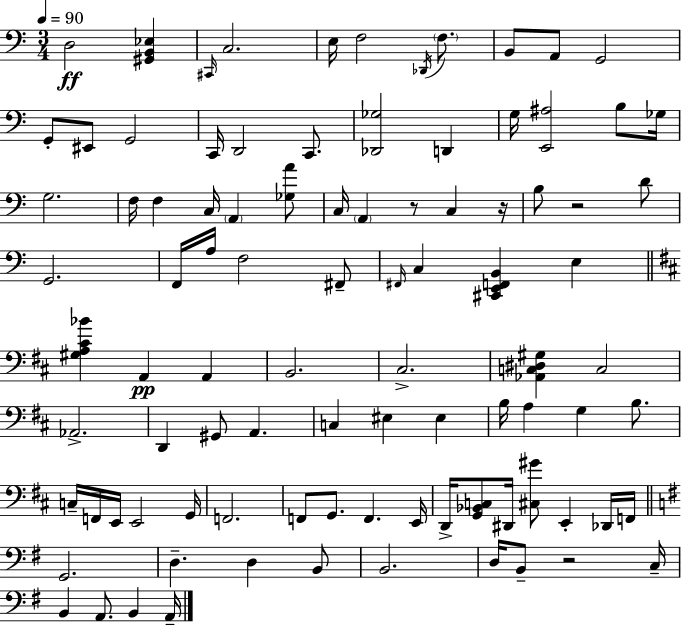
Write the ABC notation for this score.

X:1
T:
M:3/4
L:1/8
Q:1/4=90
K:Am clef=bass
!ff!D,4 [^G,,B,,_E,]2 | {^C,,/2} =C,6 | E,/2 F,4 {/_D,,/2} F,3/2 | B,, A,, G,,4 |
.G,, ^E,, G,,4 | C,,/2 D,,4 C,,3/2 | [_D,,_G,]4 =D,,2 | G,/2 [E,,^A,]4 B, _G,/2 |
G,6 | F,/2 F,2 C,/2 A,,2 [_G,A] | C,/2 A,,2 z C,2 z/2 | B, z4 D |
G,,6 | F,,/2 A,/2 F,4 !tenuto!^F,, | {^F,,/2} C,2 [^C,,E,,=F,,B,,]2 E,2 ||
K:Bm clef=bass
[^G,A,C_B]2 !pp!A,,2 A,,2 | B,,6 | !accent!C,6 | [_A,,=C,^D,^G,]2 =C,4 |
!accent!_A,,6 | D,,2 ^G,, A,,3 | =C,2 ^E,2 ^E,2 | B,/2 A,2 G,2 B,3/2 |
!tenuto!=C,/2 =F,,/2 E,,/2 E,,4 G,,/2 | =F,,6 | =F,, G,,3/2 =F,,3 E,,/2 | !accent!D,,/2 [G,,_B,,=C,] ^D,,/2 [^C,^G] .E,,2 _D,,/2 =F,,/2 ||
K:G clef=bass
G,,6 | !tenuto!D,3 D,2 B,, | B,,6 | D,/2 !tenuto!B,, z4 !tenuto!C,/2 |
B,,2 A,,3/2 B,,2 !tenuto!A,,/2 |]